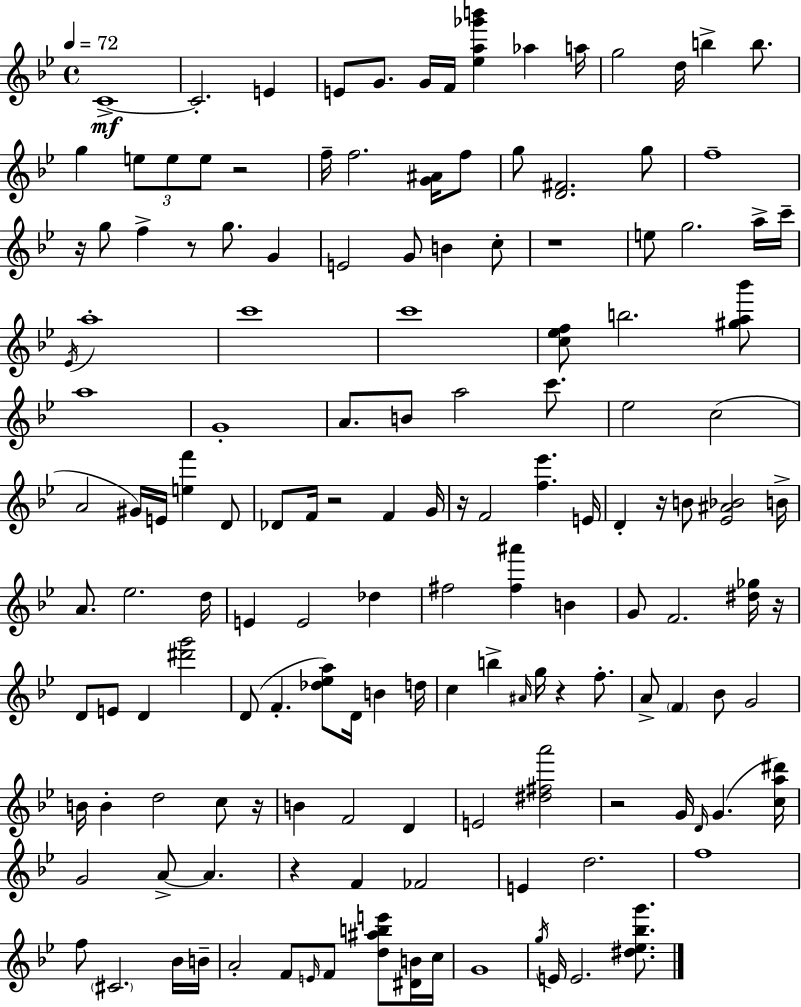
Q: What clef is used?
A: treble